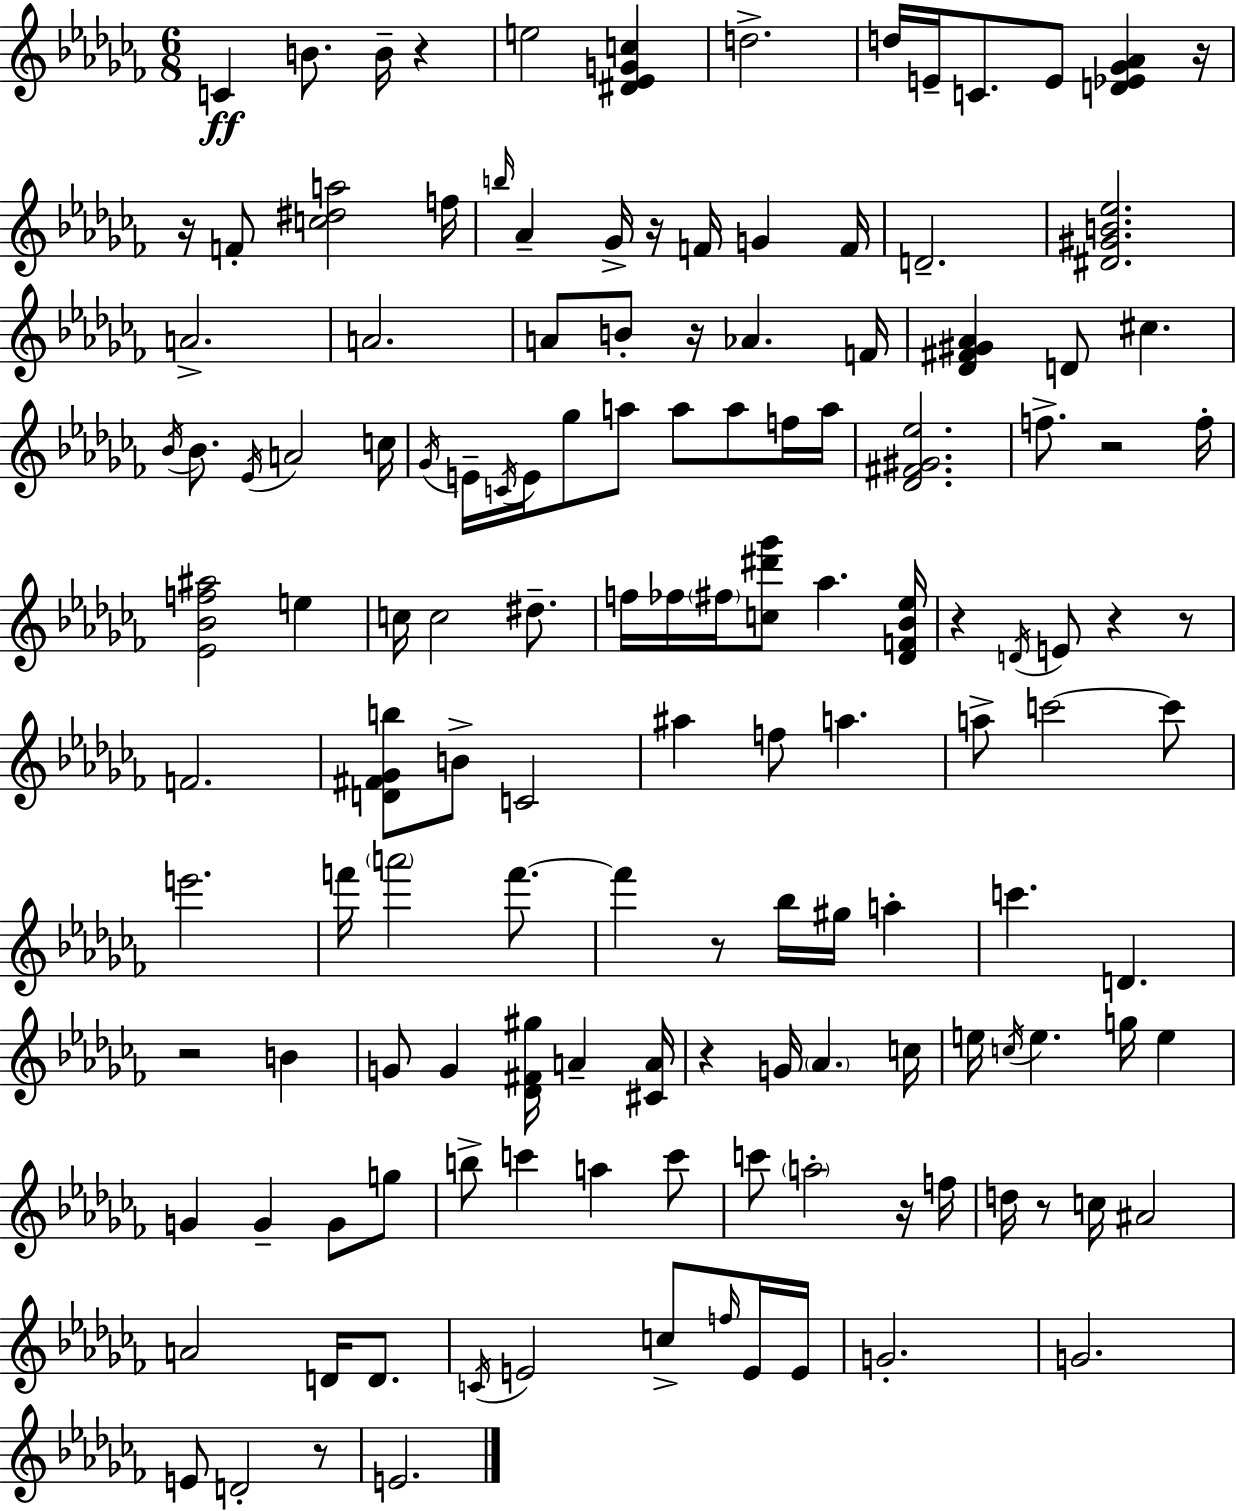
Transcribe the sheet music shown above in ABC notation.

X:1
T:
M:6/8
L:1/8
K:Abm
!ff!=C2 =B3/2 !tenuto!=B/2 z2 | =e4 [^D_E=G=c]2 | !accent!=d6 | =d/2 !tenuto!=E/2 =C3/2 =E [=D_EGA]2 z/2 |
z/2 .=F [=c^d=a]4 =f/2 | {=b/2} !tenuto!A2 !accent!G/2 z/2 =F/2 =G2 =F/2 | !tenuto!=D6 | [^D^G=Be]6 |
!accent!=A6 | =A6 | =A .=B z/2 _A3 =F/2 | [D^F^GA]2 =D ^c3 |
{/B/2} B3/2 {/E/2} =A4 =c/2 | {/G/2} !tenuto!=E/2 {/=C/2} =E/2 g =a =a =a =f/2 =a/2 | [D^F^Ge]6 | !accent!=f3/2 z4 .=f/2 |
[EB=f^a]4 =e2 | =c/2 =c4 !tenuto!^d3/2 | =f/2 _f/2 ^f/2 [=c^d'g'] a3 [_D=FBe]/2 | z2 {/=D/2} =E z2 z |
=F6 | [=D^FG=b] !accent!=B =C4 | ^a2 =f =a3 | !accent!=a =c'4- =c' |
=e'6 | =f'/2 =a'4 =f'3/2- | =f'2 z b/2 ^g/2 .=a2 | =c'3 =D3 |
z4 =B2 | =G =G2 [D^F^g]/2 !tenuto!=A2 [^C=A]/2 | z2 =G/2 A3 =c/2 | =e/2 {/=c/2} =e3 =g/2 =e2 |
=G2 !tenuto!=G2 =G =g | !accent!=b =c'2 =a2 =c' | =c' .=a4 z/2 =f/2 | =d/2 z =c/2 ^A4 |
=A4 =D/2 =D3/2 | {/=C/2} =E4 !accent!=c {=f/2} =E/2 =E/2 | .=G6 | =G6 |
=E .=D4 z | =E6 |]